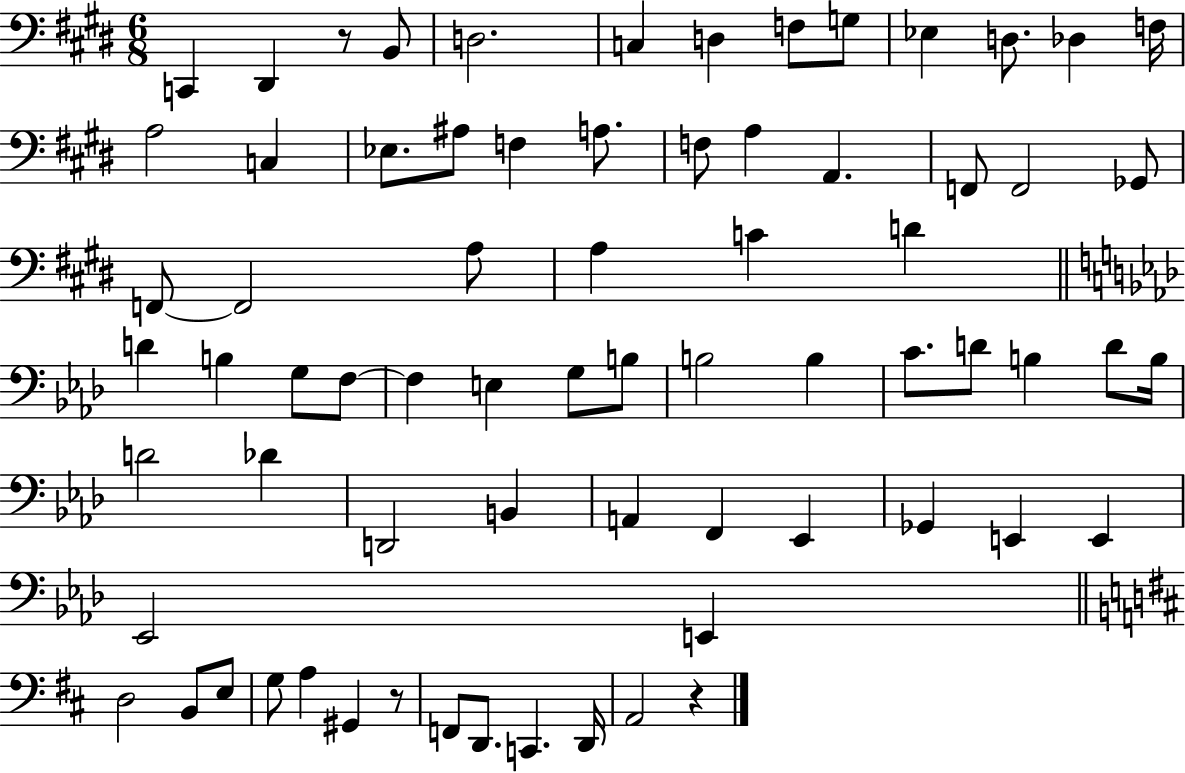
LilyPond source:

{
  \clef bass
  \numericTimeSignature
  \time 6/8
  \key e \major
  c,4 dis,4 r8 b,8 | d2. | c4 d4 f8 g8 | ees4 d8. des4 f16 | \break a2 c4 | ees8. ais8 f4 a8. | f8 a4 a,4. | f,8 f,2 ges,8 | \break f,8~ f,2 a8 | a4 c'4 d'4 | \bar "||" \break \key f \minor d'4 b4 g8 f8~ | f4 e4 g8 b8 | b2 b4 | c'8. d'8 b4 d'8 b16 | \break d'2 des'4 | d,2 b,4 | a,4 f,4 ees,4 | ges,4 e,4 e,4 | \break ees,2 e,4 | \bar "||" \break \key d \major d2 b,8 e8 | g8 a4 gis,4 r8 | f,8 d,8. c,4. d,16 | a,2 r4 | \break \bar "|."
}